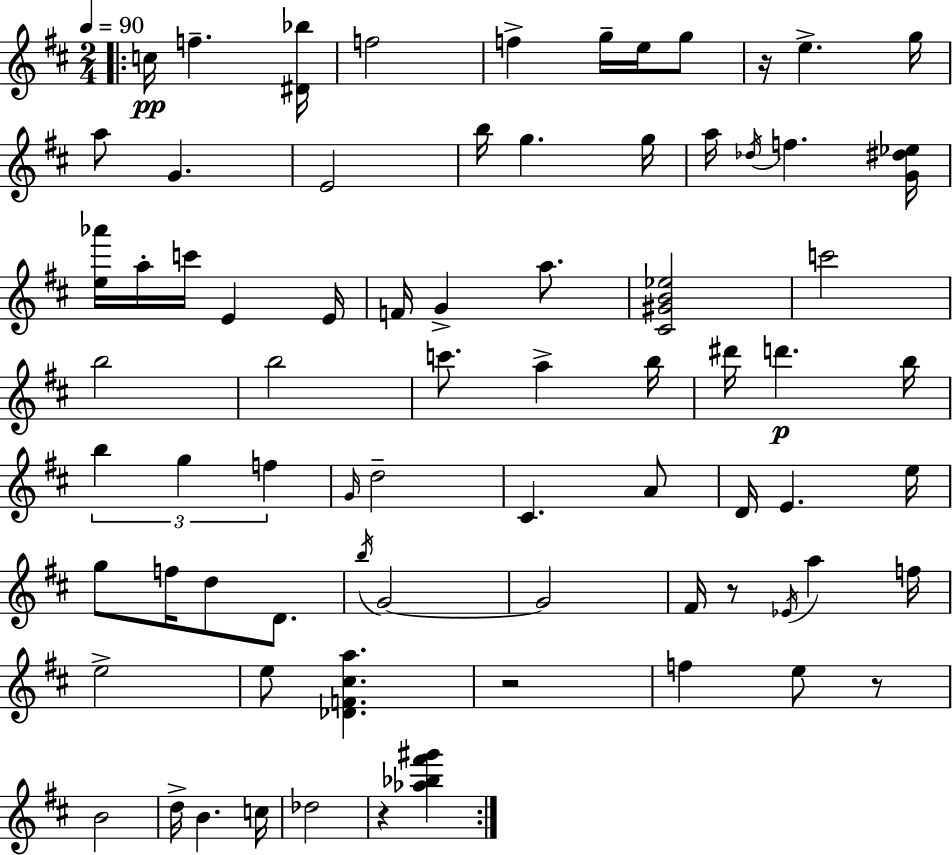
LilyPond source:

{
  \clef treble
  \numericTimeSignature
  \time 2/4
  \key d \major
  \tempo 4 = 90
  \repeat volta 2 { \bar ".|:" c''16\pp f''4.-- <dis' bes''>16 | f''2 | f''4-> g''16-- e''16 g''8 | r16 e''4.-> g''16 | \break a''8 g'4. | e'2 | b''16 g''4. g''16 | a''16 \acciaccatura { des''16 } f''4. <g' dis'' ees''>16 | \break <e'' aes'''>16 a''16-. c'''16 e'4 e'16 | f'16 g'4-> a''8. | <cis' gis' b' ees''>2 | c'''2 | \break b''2 | b''2 | c'''8. a''4-> b''16 | dis'''16 d'''4.\p b''16 | \break \tuplet 3/2 { b''4 g''4 f''4 } | \grace { g'16 } d''2-- | cis'4. a'8 | d'16 e'4. e''16 | \break g''8 f''16 d''8 d'8. | \acciaccatura { b''16 } g'2~ | g'2 | fis'16 r8 \acciaccatura { ees'16 } a''4 f''16 | \break e''2-> | e''8 <des' f' cis'' a''>4. | r2 | f''4 e''8 r8 | \break b'2 | d''16-> b'4. c''16 | des''2 | r4 <aes'' bes'' fis''' gis'''>4 | \break }
}